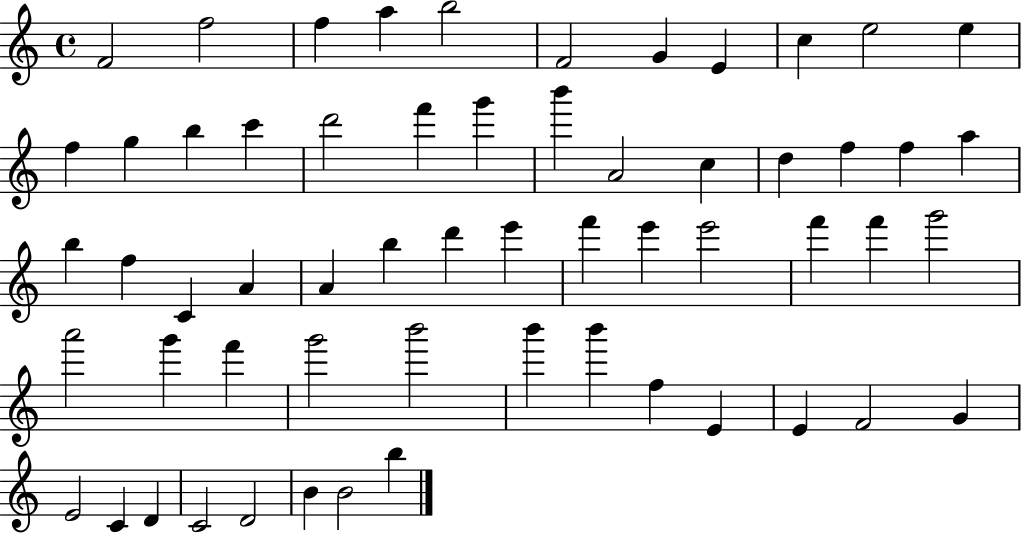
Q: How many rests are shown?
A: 0